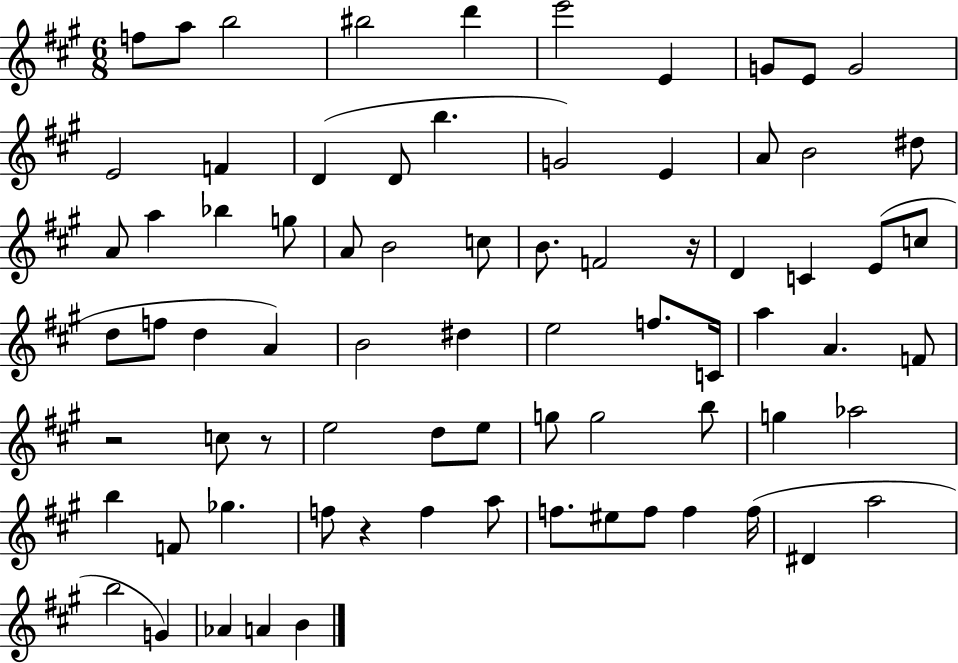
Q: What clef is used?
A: treble